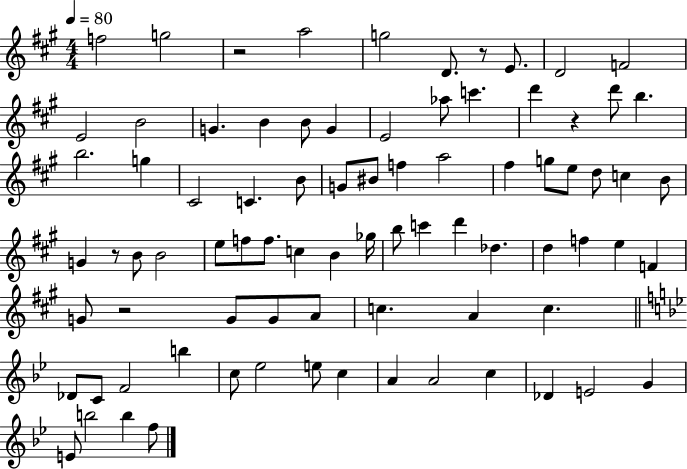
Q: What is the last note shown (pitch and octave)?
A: F5